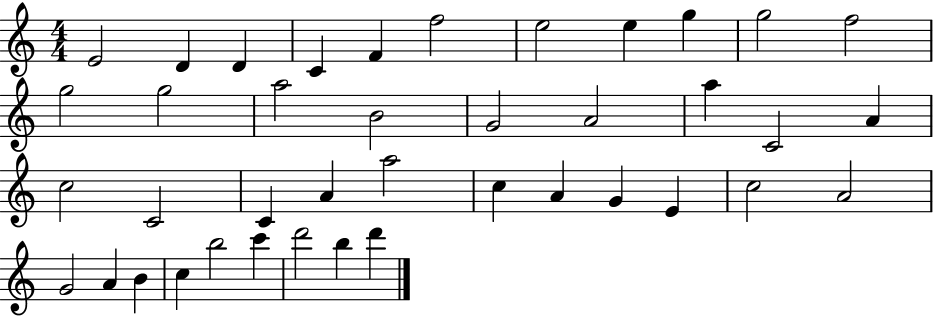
{
  \clef treble
  \numericTimeSignature
  \time 4/4
  \key c \major
  e'2 d'4 d'4 | c'4 f'4 f''2 | e''2 e''4 g''4 | g''2 f''2 | \break g''2 g''2 | a''2 b'2 | g'2 a'2 | a''4 c'2 a'4 | \break c''2 c'2 | c'4 a'4 a''2 | c''4 a'4 g'4 e'4 | c''2 a'2 | \break g'2 a'4 b'4 | c''4 b''2 c'''4 | d'''2 b''4 d'''4 | \bar "|."
}